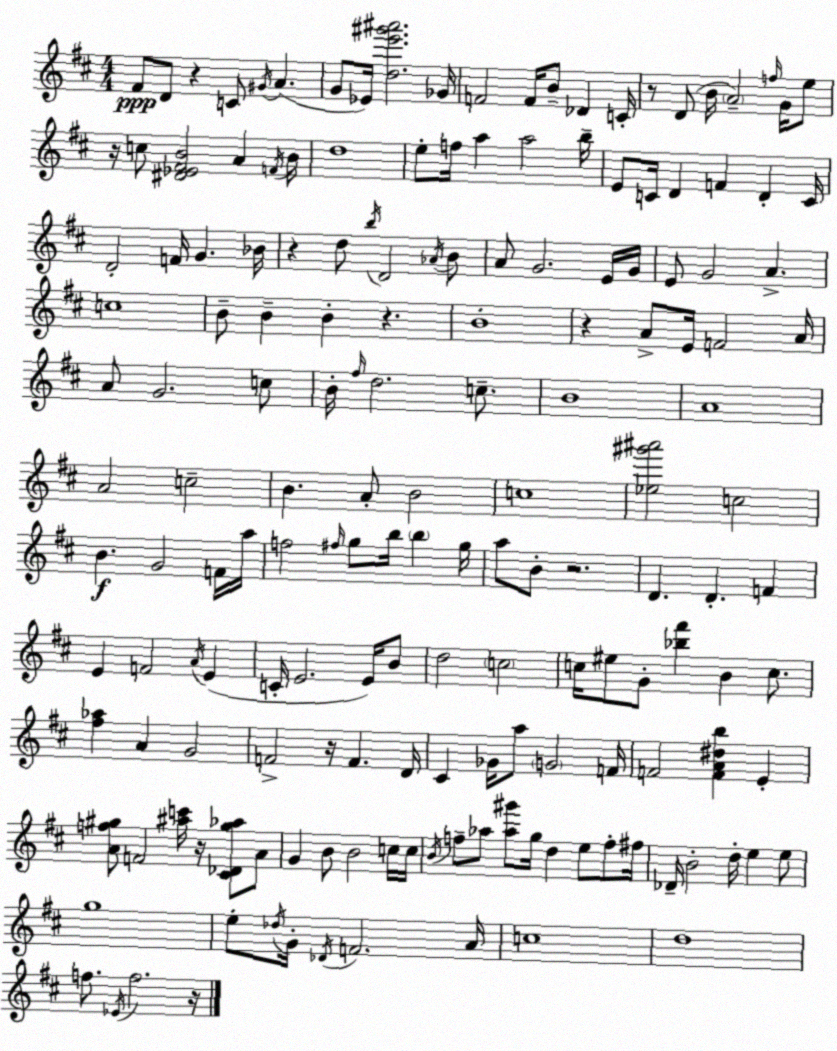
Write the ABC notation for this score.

X:1
T:
M:4/4
L:1/8
K:D
!ppp!F D z2 =C {/^G/2} (A3 | G _E/2) [d=e'^g'^a']6 _G/2 | =F4 =F/2 !tenuto!B _D2 .=C/2 | z (D B/2 !tenuto!A4) {=f/2} G/2 e |
z/2 =c [^D_EFB]4 A2 {/=F/2} B/2 | d8 | .e =f/2 a2 a4 !tenuto!b/2 | E =C/2 D2 =F2 .D2 =C/2 |
.D4 =F/2 G3 _B/2 | z2 d {/b/2} D4 {/_A/2} B | A G6 E/2 G/2 | E G4 !accent!A3 |
=c8 | !tenuto!B !tenuto!B2 .B2 z3 | .B8 | z2 !accent!A E/2 =F4 A/2 |
A G6 =c | .B/2 {f/2} d6 !tenuto!=c3/2 | B8 | A8 |
A4 !tenuto!=c4 | B3 .A B4 | =c8 | [_e^g'^a']4 =c4 |
!f!B3 G4 =F/2 a/2 | =f4 {^f/2} g b/2 b2 g/2 | a .B z6 | D3 .D3 =F2 |
E2 =F4 {/A/2} (E2 | .=C/2 E6 E/2) B | d4 =c4 | =c/2 ^e .G [_bf']2 =B2 =c3/2 |
[f_a]2 =A2 G4 | !accent!=F4 z/2 =F3 D/2 | C2 _G/2 a =G4 =F/2 | =F4 [=FA^db]2 .E2 |
[A=f^g] =F4 [^a=c']/2 z/2 [^C_D^g_a] =A | G2 B B4 =c/2 =c/2 | {/B/2} !tenuto!=f _a [_a^g'] =g/2 d2 e .=f ^f/2 | !tenuto!_D/2 .B4 .=d/2 e2 e |
g8 | .e {/_d/2} .G/2 {/_D/2} =F6 A/2 | =c8 | d8 |
=f3/2 {/_E/2} =f6 z/2 |]